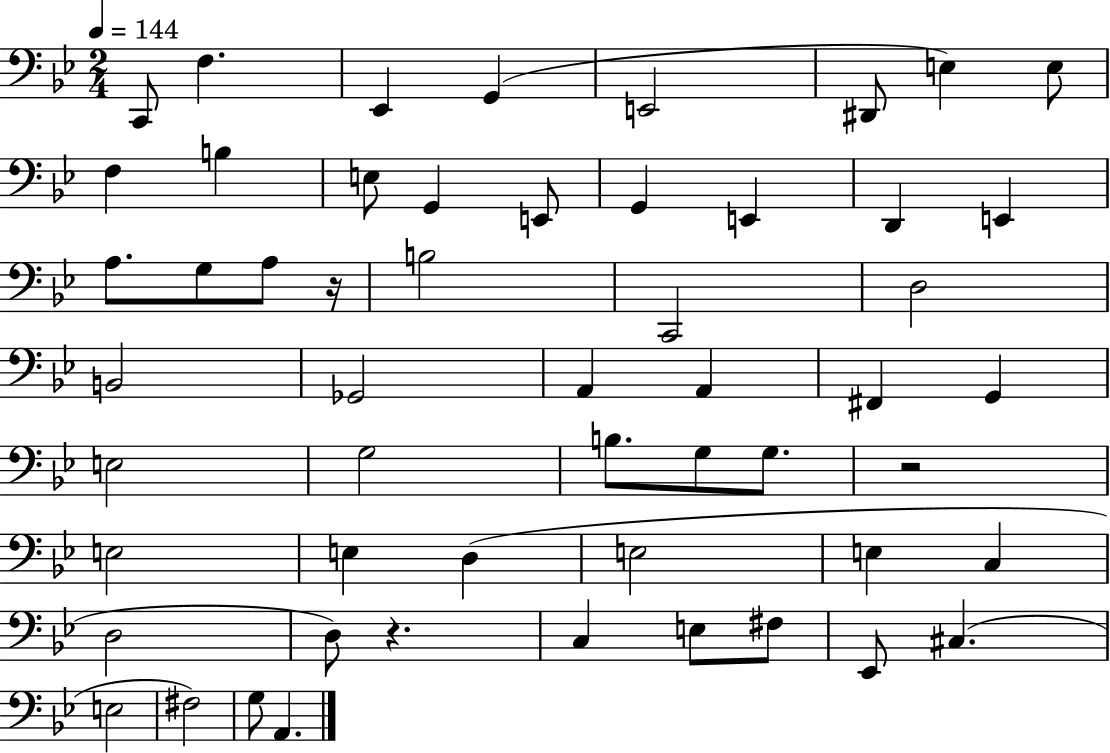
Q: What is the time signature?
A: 2/4